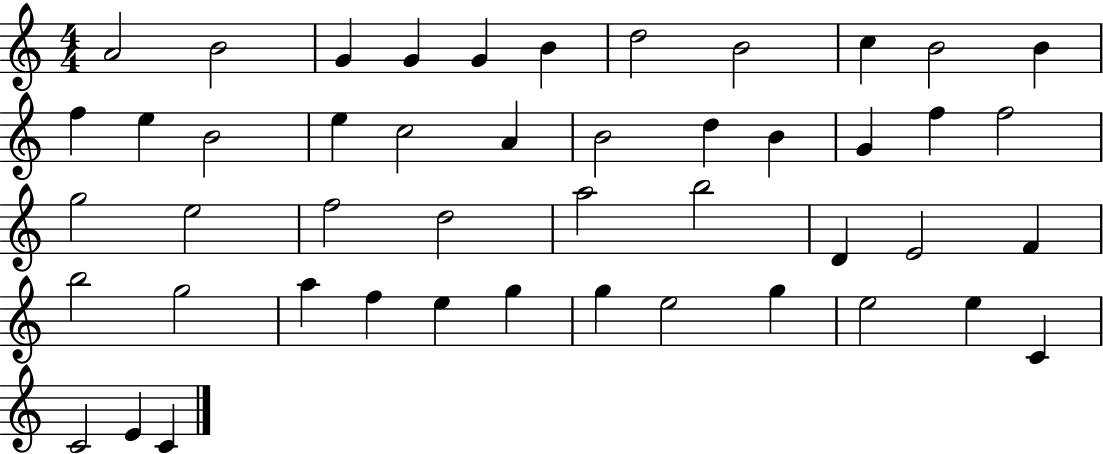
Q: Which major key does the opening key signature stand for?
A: C major